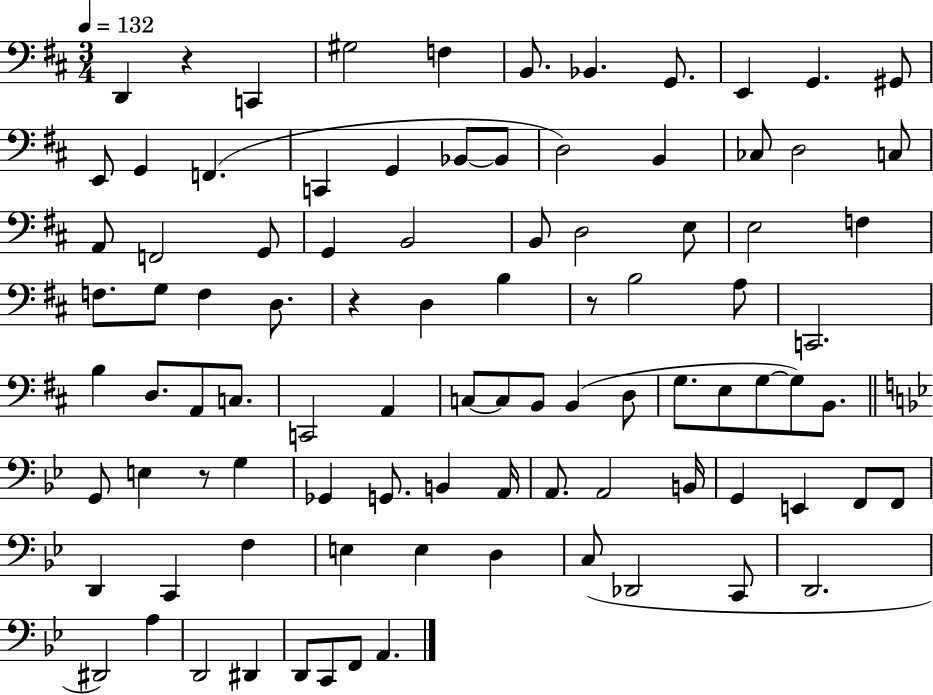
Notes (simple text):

D2/q R/q C2/q G#3/h F3/q B2/e. Bb2/q. G2/e. E2/q G2/q. G#2/e E2/e G2/q F2/q. C2/q G2/q Bb2/e Bb2/e D3/h B2/q Cb3/e D3/h C3/e A2/e F2/h G2/e G2/q B2/h B2/e D3/h E3/e E3/h F3/q F3/e. G3/e F3/q D3/e. R/q D3/q B3/q R/e B3/h A3/e C2/h. B3/q D3/e. A2/e C3/e. C2/h A2/q C3/e C3/e B2/e B2/q D3/e G3/e. E3/e G3/e G3/e B2/e. G2/e E3/q R/e G3/q Gb2/q G2/e. B2/q A2/s A2/e. A2/h B2/s G2/q E2/q F2/e F2/e D2/q C2/q F3/q E3/q E3/q D3/q C3/e Db2/h C2/e D2/h. D#2/h A3/q D2/h D#2/q D2/e C2/e F2/e A2/q.